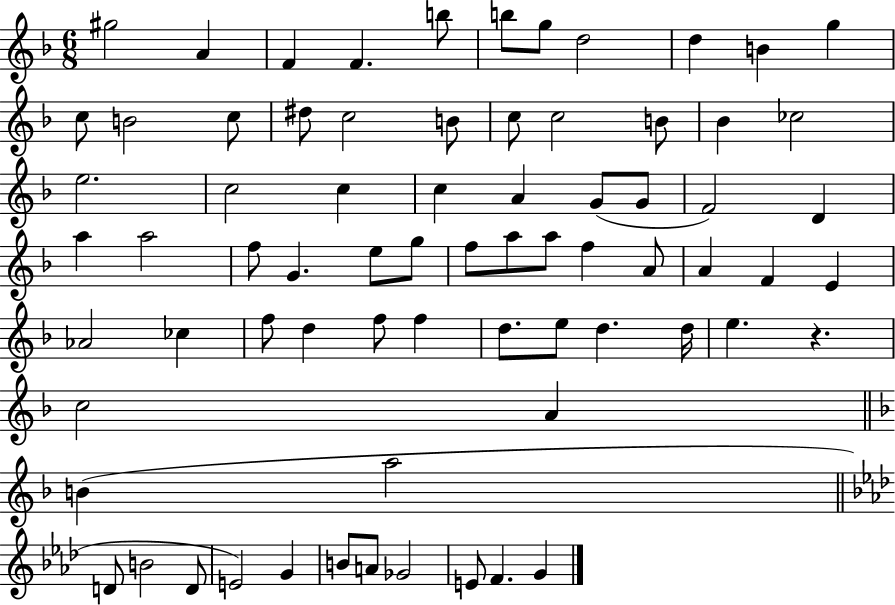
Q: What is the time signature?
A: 6/8